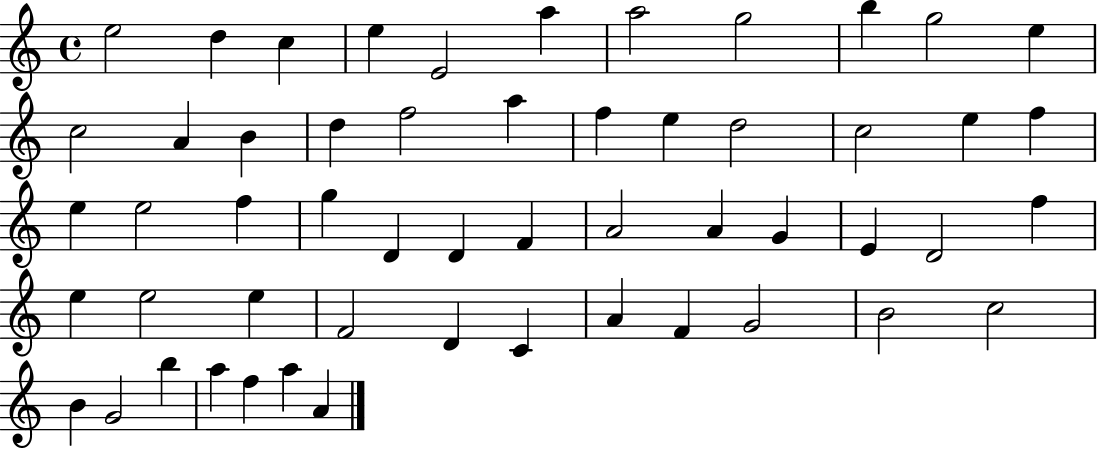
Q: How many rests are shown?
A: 0